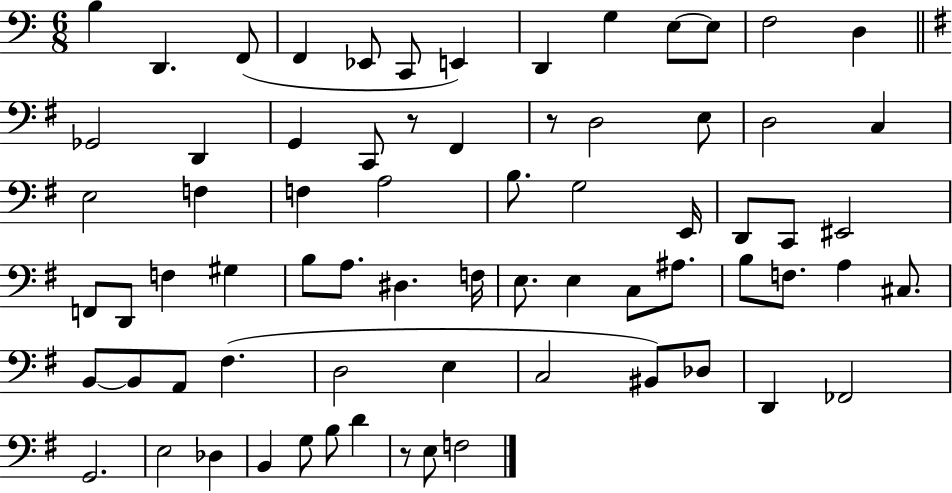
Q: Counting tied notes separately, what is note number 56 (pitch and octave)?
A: B#2